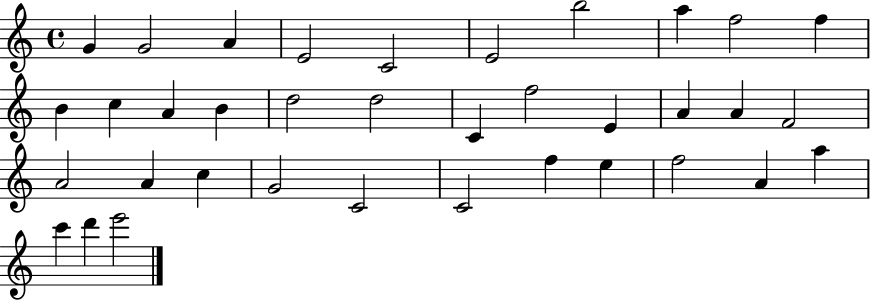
{
  \clef treble
  \time 4/4
  \defaultTimeSignature
  \key c \major
  g'4 g'2 a'4 | e'2 c'2 | e'2 b''2 | a''4 f''2 f''4 | \break b'4 c''4 a'4 b'4 | d''2 d''2 | c'4 f''2 e'4 | a'4 a'4 f'2 | \break a'2 a'4 c''4 | g'2 c'2 | c'2 f''4 e''4 | f''2 a'4 a''4 | \break c'''4 d'''4 e'''2 | \bar "|."
}